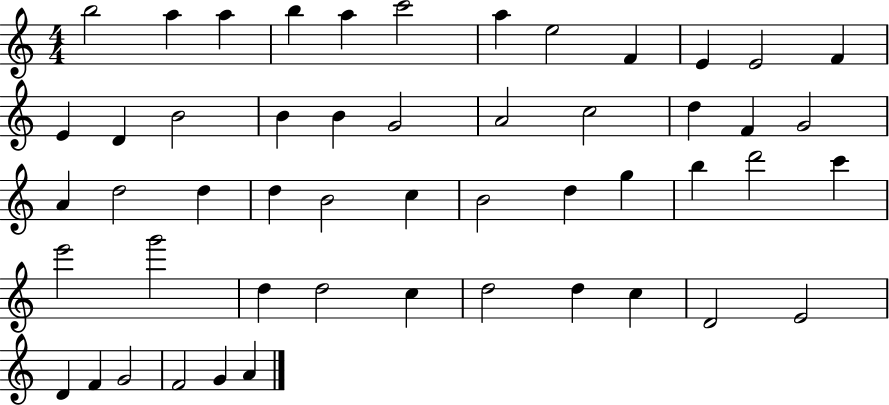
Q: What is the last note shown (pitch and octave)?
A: A4